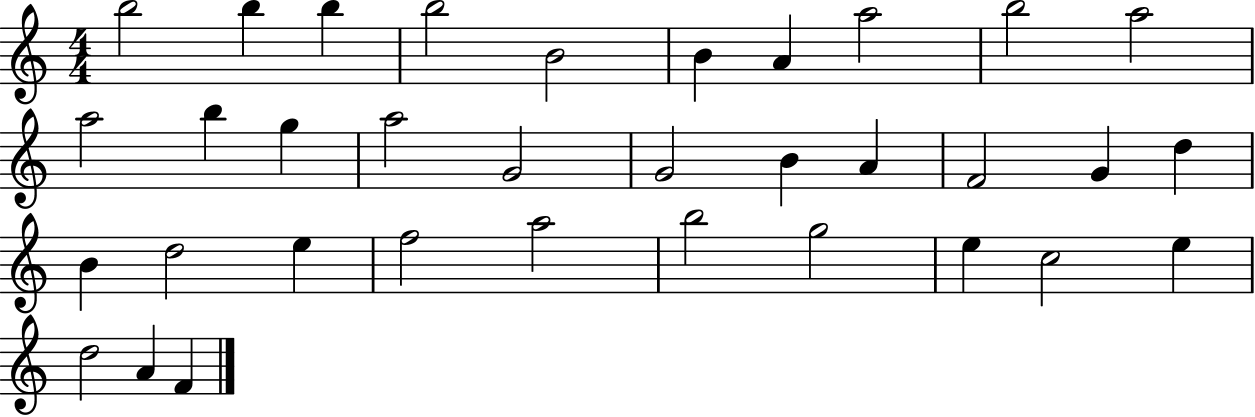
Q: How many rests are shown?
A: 0